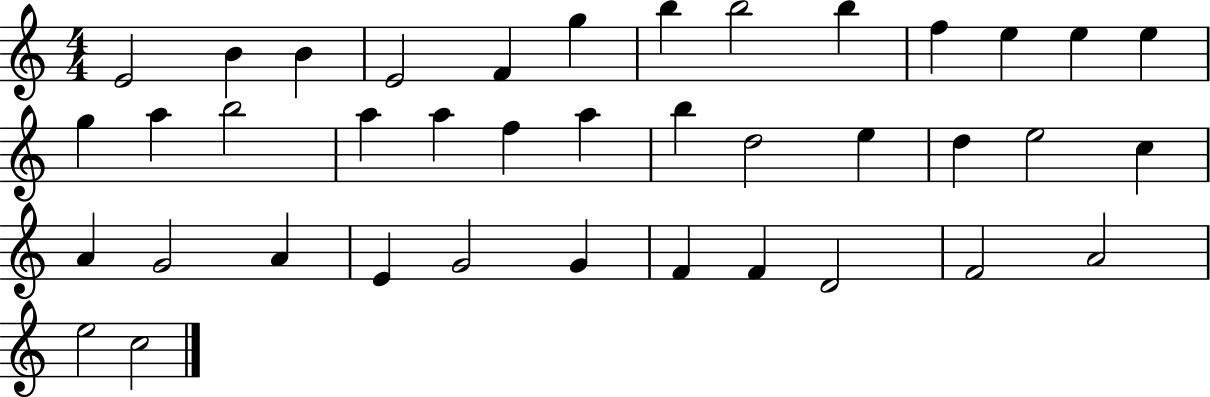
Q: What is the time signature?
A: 4/4